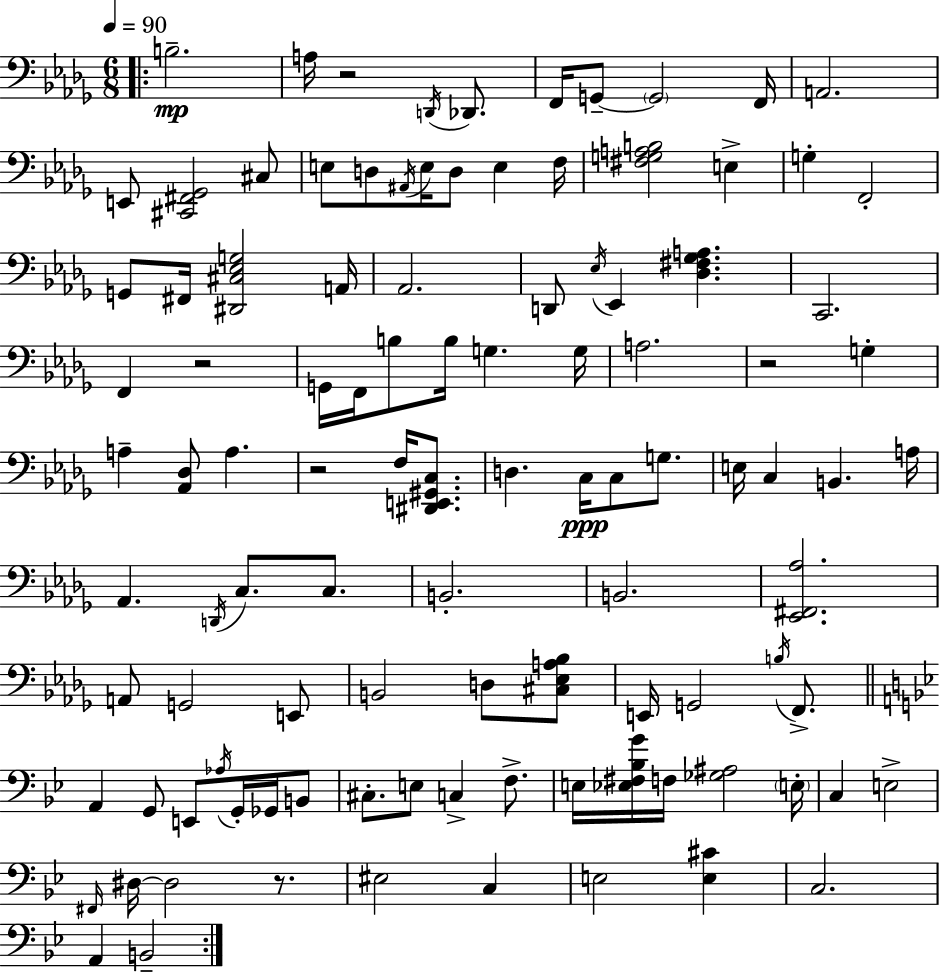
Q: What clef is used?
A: bass